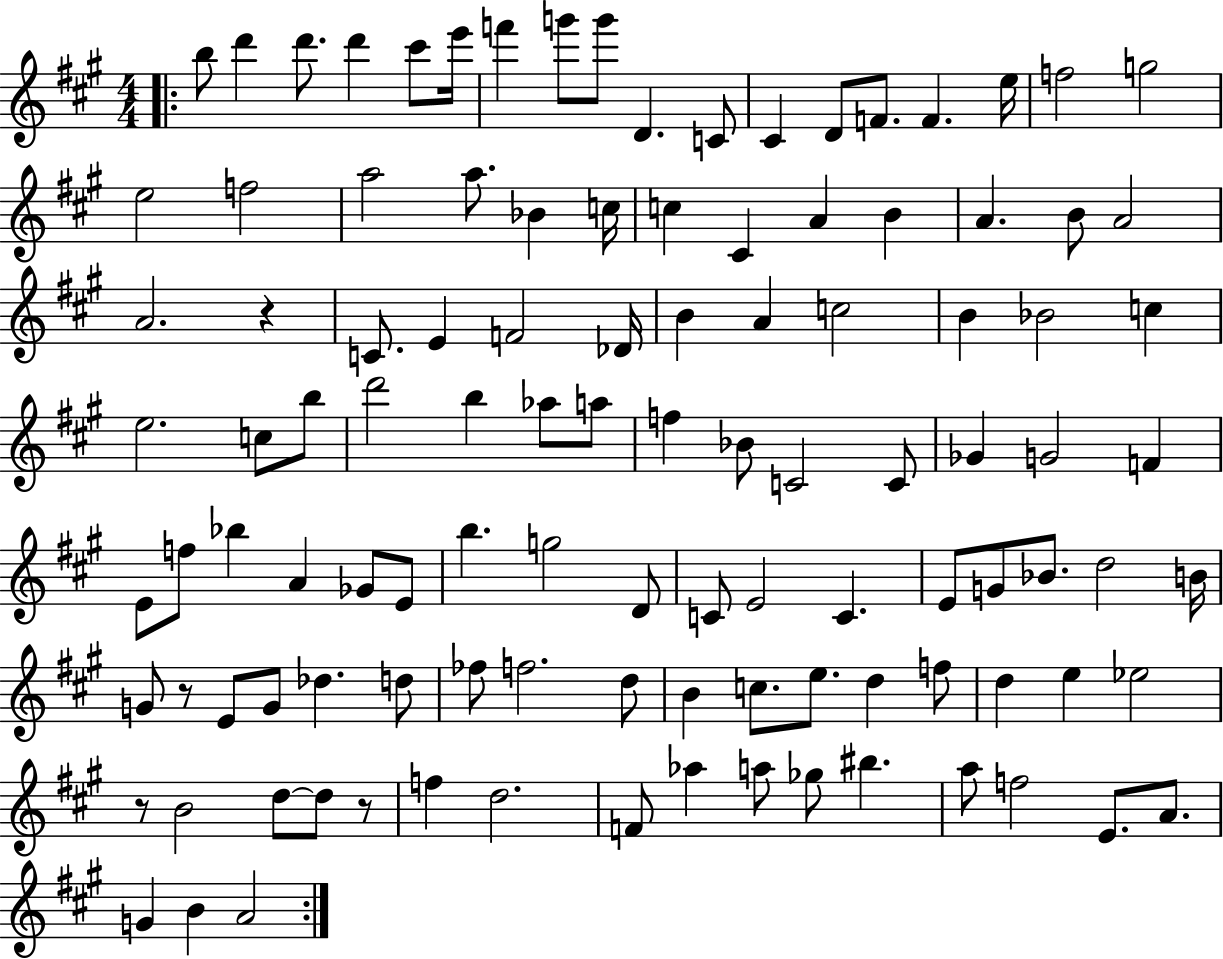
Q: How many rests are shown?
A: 4